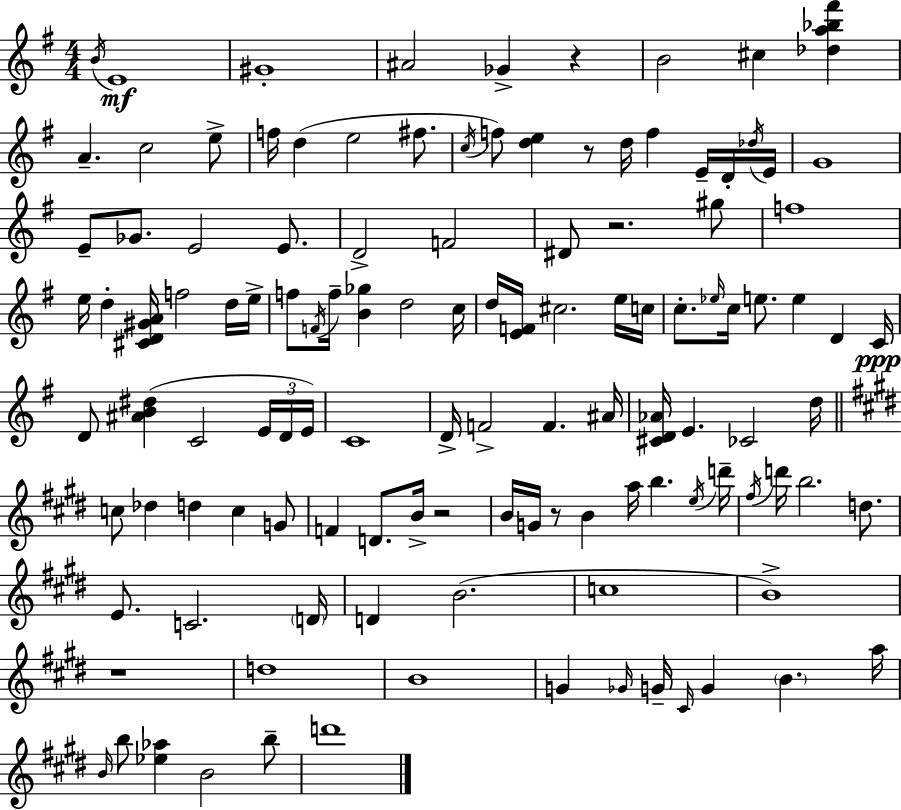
{
  \clef treble
  \numericTimeSignature
  \time 4/4
  \key g \major
  \acciaccatura { b'16 }\mf e'1 | gis'1-. | ais'2 ges'4-> r4 | b'2 cis''4 <des'' a'' bes'' fis'''>4 | \break a'4.-- c''2 e''8-> | f''16 d''4( e''2 fis''8. | \acciaccatura { c''16 }) f''8 <d'' e''>4 r8 d''16 f''4 e'16-- d'16-. \acciaccatura { des''16 } e'16 | g'1 | \break e'8-- ges'8. e'2 e'8. | d'2-> f'2 | dis'8 r2. gis''8 | f''1 | \break e''16 d''4-. <cis' d' gis' a'>16 f''2 d''16 e''16-> | f''8 \acciaccatura { f'16 } f''16-- <b' ges''>4 d''2 c''16 | d''16 <e' f'>16 cis''2. e''16 c''16 | c''8.-. \grace { ees''16 } c''16 e''8. e''4 d'4 c'16\ppp | \break d'8 <ais' b' dis''>4( c'2 \tuplet 3/2 { e'16 d'16 e'16) } | c'1 | d'16-> f'2-> f'4. ais'16 | <cis' d' aes'>16 e'4. ces'2 d''16 | \break \bar "||" \break \key e \major c''8 des''4 d''4 c''4 g'8 | f'4 d'8. b'16-> r2 | b'16 g'16 r8 b'4 a''16 b''4. \acciaccatura { e''16 } d'''16-- | \acciaccatura { fis''16 } d'''16 b''2. d''8. | \break e'8. c'2. \parenthesize d'16 | d'4 b'2.( | c''1 | b'1->) | \break r1 | d''1 | b'1 | g'4 \grace { ges'16 } g'16-- \grace { cis'16 } g'4 \parenthesize b'4. a''16 | \break \grace { b'16 } b''8 <ees'' aes''>4 b'2 b''8-- | d'''1 | \bar "|."
}